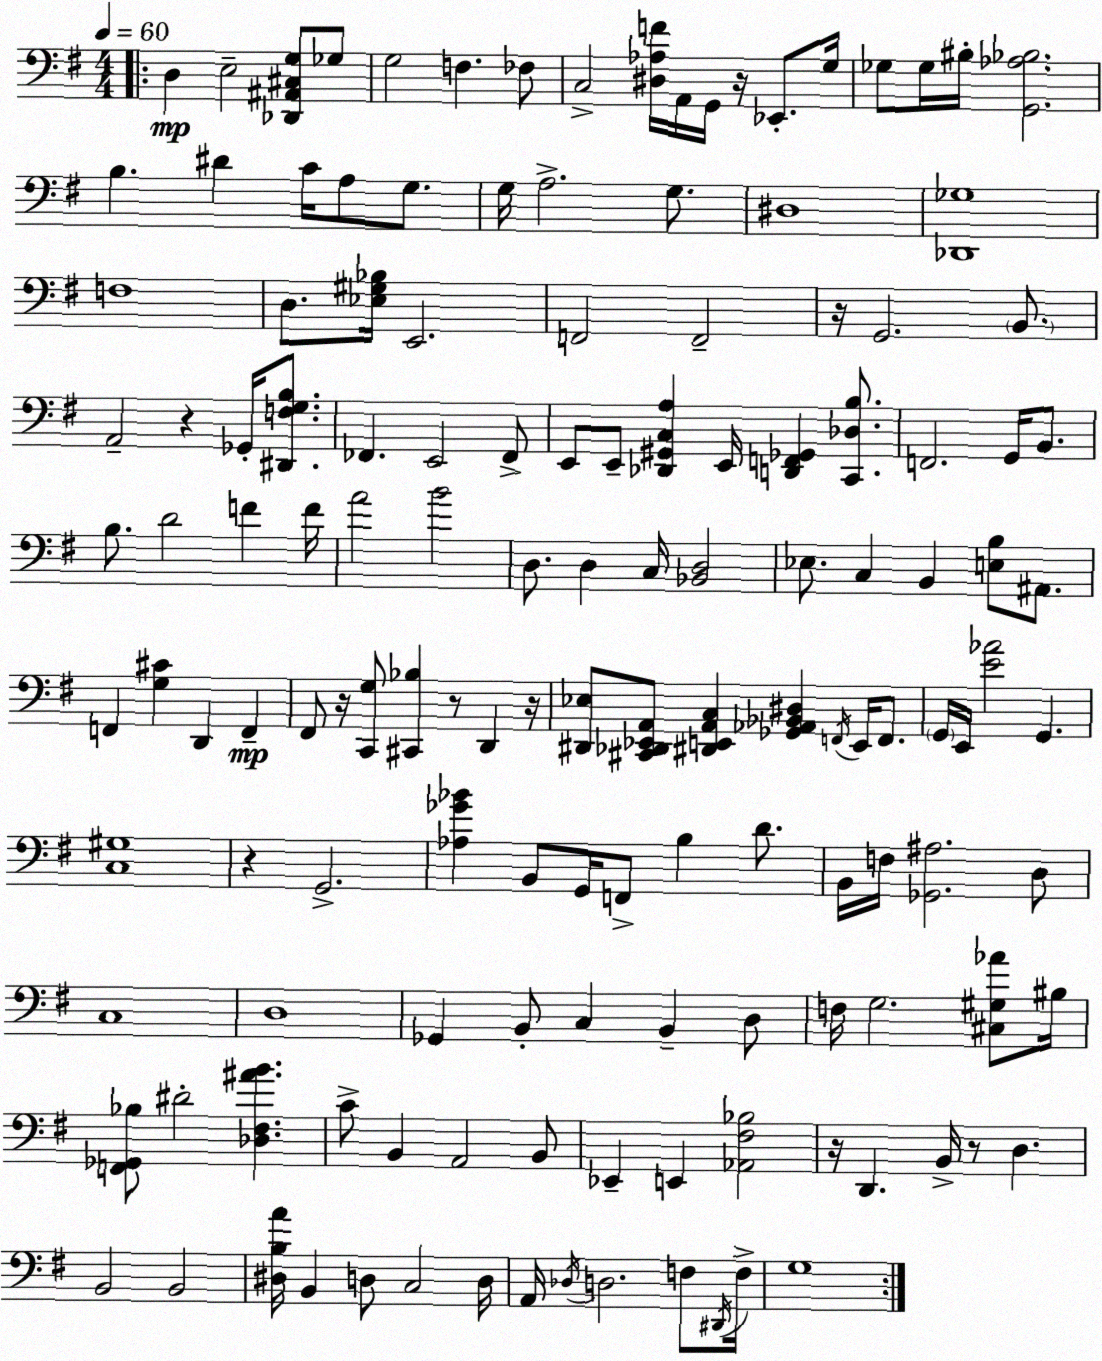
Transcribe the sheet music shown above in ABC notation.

X:1
T:
M:4/4
L:1/8
Q:1/4=60
K:Em clef=bass
|: !mp!D,2 !tenuto!E,4 [_D,,^A,,^C,G,] _G, | G,4 =F,3 _F, | !accent!C,4 [^D,_A,=F]/2 =A,,/2 G,,/2 z/2 ._E,,3/2 G,/2 | _G, _G,/2 .^B,/2 [=G,,_A,_B,]6 |
B,3 ^D2 C/2 A, G,3/2 | G,/2 !accent!A,6 G,3/2 | ^D,8 | [_D,,_G,]8 |
=F,8 | D,3/2 [_E,^G,_B,]/2 =E,,6 | =F,,4 !tenuto!=F,,4 | z/2 G,,6 B,,3/2 |
!tenuto!A,,4 z2 ._G,,/2 [^D,,=F,=G,B,]3/2 | _F,,3 E,,4 !accent!_F,, | E,, !tenuto!E,, [_D,,^G,,C,A,]2 E,,/2 [=D,,=F,,_G,,]2 [C,,_D,B,]3/2 | =F,,6 G,,/2 B,,3/2 |
B,3/2 D4 =F2 =F/2 | A4 B4 | D,3/2 D,2 C,/2 [_B,,D,]4 | _E,3/2 C,2 B,,2 [=E,B,] ^A,,3/2 |
=F,,2 [G,^C]2 D,,2 !mp!!tenuto!=F,,2 | F,, z/2 [C,,G,] [^C,,_B,]2 z D,,2 z/2 | [^D,,_E,] [^C,,_D,,_E,,A,,] [^D,,=E,,A,,=C,]2 [_G,,_A,,_B,,^D,]2 {/=F,,/2} =E,,/2 =F,,3/2 | G,,/2 E,,/2 [E_A]4 G,,3 |
[C,^G,]8 | z2 !accent!G,,6 | [_A,_G_B]2 =B,, =G,,/2 !accent!=F,, =B,2 D3/2 | B,,/2 =F,/2 [_G,,^A,]6 D, |
C,8 | D,8 | _G,,2 .B,, C,2 !tenuto!B,,2 D, | =F,/2 G,6 [^C,^G,_A] ^B,/2 |
[=F,,_G,,_B,] .^D4 [_D,^F,^A=B]3 | !accent!C B,,2 A,,4 B,, | !tenuto!_E,,2 =E,,2 [_A,,F,_B,]4 | z/2 D,,3 !accent!B,,/2 z D,3 |
B,,4 B,,4 | [^D,B,A]/2 B,,2 =D, C,4 =D,/2 | A,,/2 {/_D,/2} =D,6 =F, {/^D,,/2} !accent!=F,/2 | G,8 :|